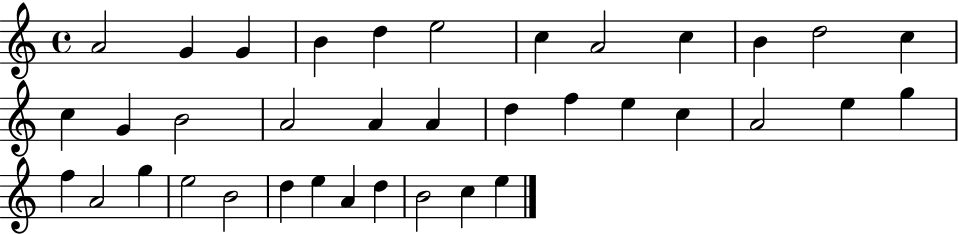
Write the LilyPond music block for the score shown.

{
  \clef treble
  \time 4/4
  \defaultTimeSignature
  \key c \major
  a'2 g'4 g'4 | b'4 d''4 e''2 | c''4 a'2 c''4 | b'4 d''2 c''4 | \break c''4 g'4 b'2 | a'2 a'4 a'4 | d''4 f''4 e''4 c''4 | a'2 e''4 g''4 | \break f''4 a'2 g''4 | e''2 b'2 | d''4 e''4 a'4 d''4 | b'2 c''4 e''4 | \break \bar "|."
}